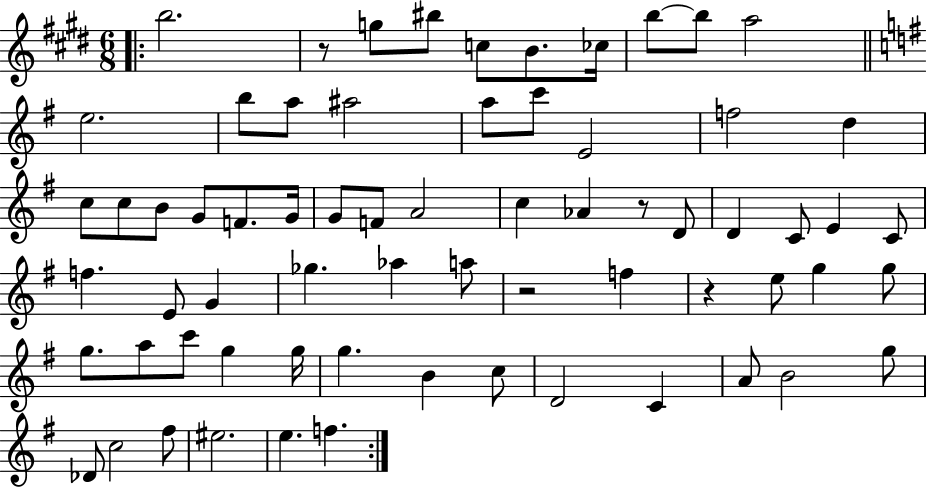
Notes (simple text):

B5/h. R/e G5/e B#5/e C5/e B4/e. Cb5/s B5/e B5/e A5/h E5/h. B5/e A5/e A#5/h A5/e C6/e E4/h F5/h D5/q C5/e C5/e B4/e G4/e F4/e. G4/s G4/e F4/e A4/h C5/q Ab4/q R/e D4/e D4/q C4/e E4/q C4/e F5/q. E4/e G4/q Gb5/q. Ab5/q A5/e R/h F5/q R/q E5/e G5/q G5/e G5/e. A5/e C6/e G5/q G5/s G5/q. B4/q C5/e D4/h C4/q A4/e B4/h G5/e Db4/e C5/h F#5/e E#5/h. E5/q. F5/q.